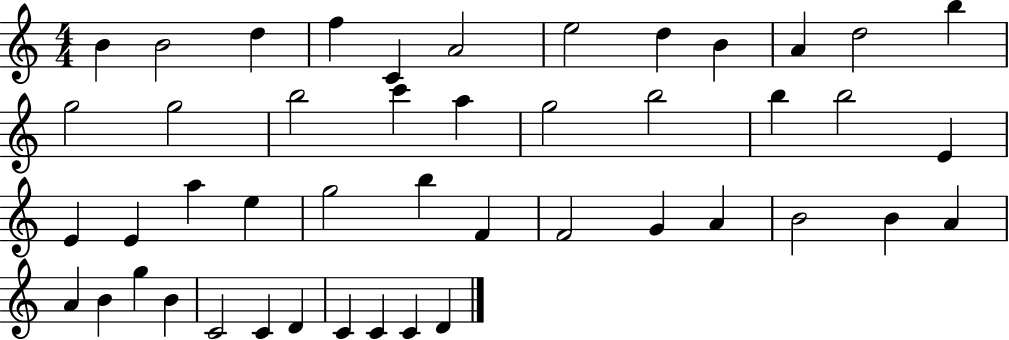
X:1
T:
M:4/4
L:1/8
K:C
B2 B4 d2 | f2 C2 A4 | e4 d2 B2 | A2 d4 b2 |
g4 g4 | b4 c'2 a2 | g4 b4 | b2 b4 E2 |
E2 E2 a2 e2 | g4 b2 F2 | F4 G2 A2 | B4 B2 A2 |
A2 B2 g2 B2 | C4 C2 D2 | C2 C2 C2 D2 |]